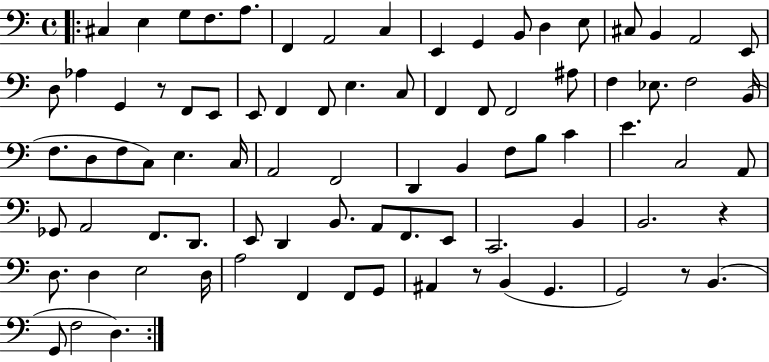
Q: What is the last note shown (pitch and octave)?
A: D3